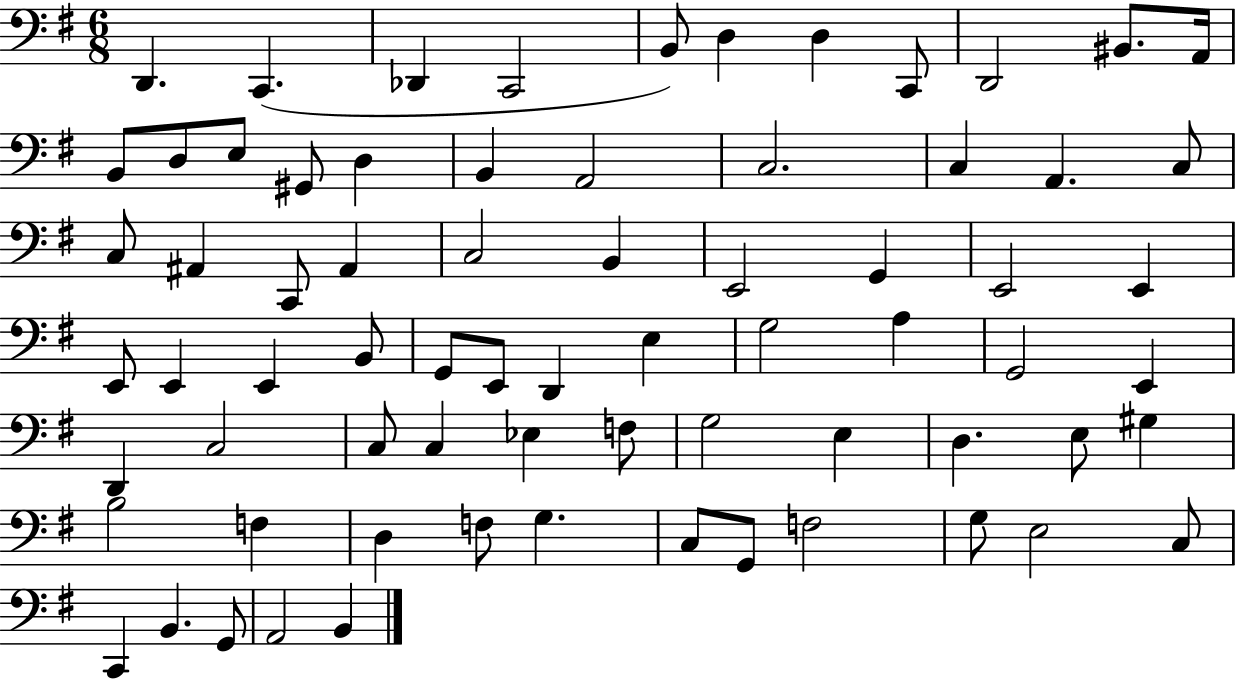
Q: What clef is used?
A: bass